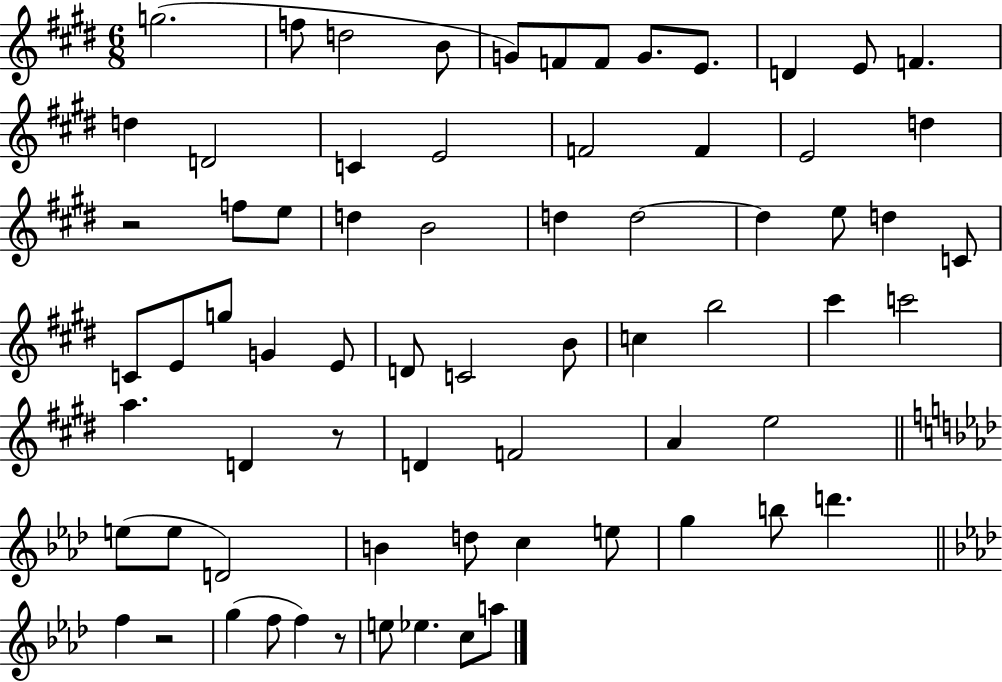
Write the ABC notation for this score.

X:1
T:
M:6/8
L:1/8
K:E
(=g6 | =f =d4 B | =G) =F =F =G3/2 E3/2 | =D2 E =F3 |
=d2 =D4 | =C2 E4 | =F4 =F2 | E4 =d2 |
z4 =f e | =d2 B4 | =d2 =d4- | =d2 e =d2 =C |
=C E =g =G2 E | =D =C4 B | =c2 b4 | c'2 =c'4 |
a3 =D2 z | =D2 =F4 | A2 e4 ||
K:Ab
(=e =e =D4) | =B2 =d c2 =e | g2 =b =d'3 ||
K:Ab
f2 z4 | (g2 f f2) z | =e _e3 c =a |]